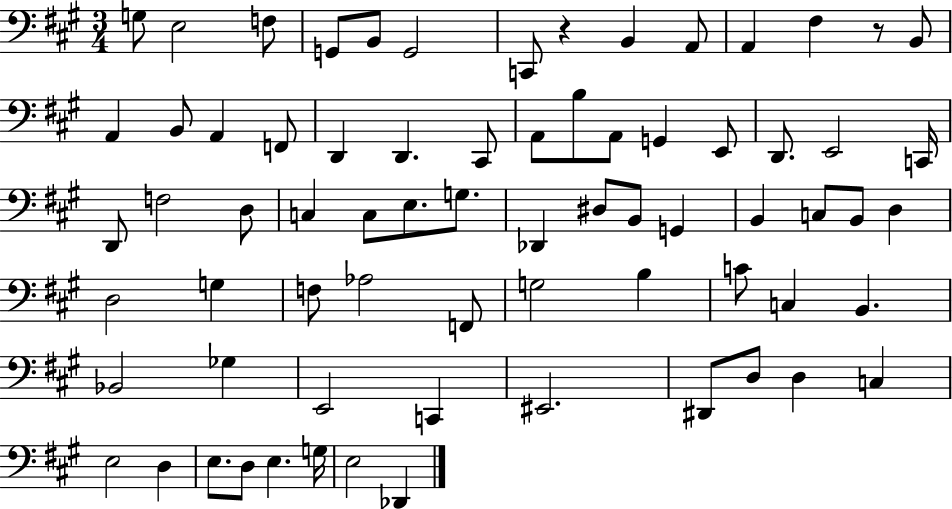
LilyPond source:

{
  \clef bass
  \numericTimeSignature
  \time 3/4
  \key a \major
  g8 e2 f8 | g,8 b,8 g,2 | c,8 r4 b,4 a,8 | a,4 fis4 r8 b,8 | \break a,4 b,8 a,4 f,8 | d,4 d,4. cis,8 | a,8 b8 a,8 g,4 e,8 | d,8. e,2 c,16 | \break d,8 f2 d8 | c4 c8 e8. g8. | des,4 dis8 b,8 g,4 | b,4 c8 b,8 d4 | \break d2 g4 | f8 aes2 f,8 | g2 b4 | c'8 c4 b,4. | \break bes,2 ges4 | e,2 c,4 | eis,2. | dis,8 d8 d4 c4 | \break e2 d4 | e8. d8 e4. g16 | e2 des,4 | \bar "|."
}